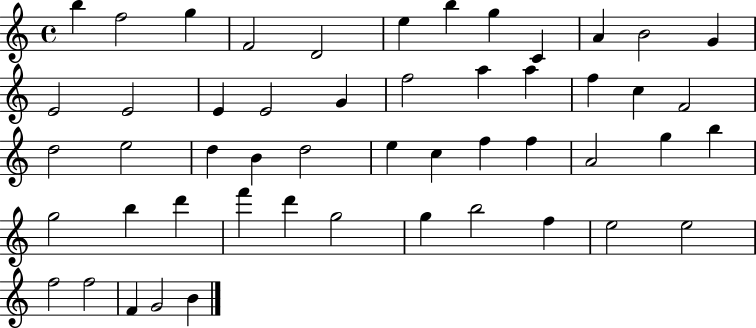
X:1
T:
M:C
L:1/8
K:C
b2 f4 g2 | F4 D4 | e2 b2 g2 C2 | A2 B4 G2 |
E4 E4 | E2 E4 G2 | f4 a2 a2 | f2 c2 F4 |
d4 e4 | d2 B2 d4 | e2 c2 f2 f2 | A4 g2 b2 |
g4 b2 d'2 | f'2 d'2 g4 | g2 b4 f2 | e4 e4 |
f4 f4 | F2 G4 B2 |]